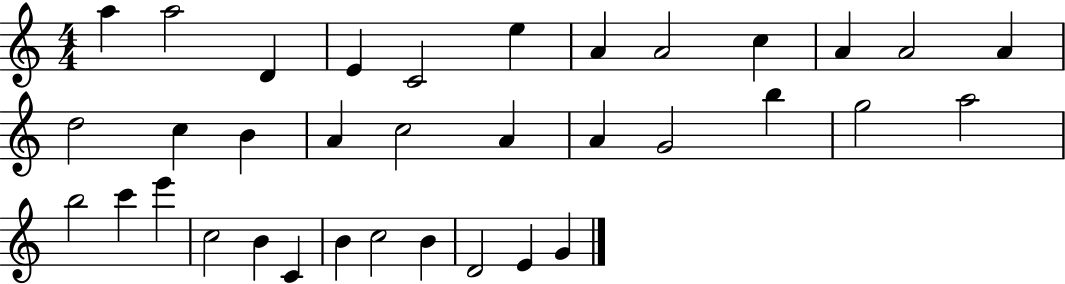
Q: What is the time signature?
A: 4/4